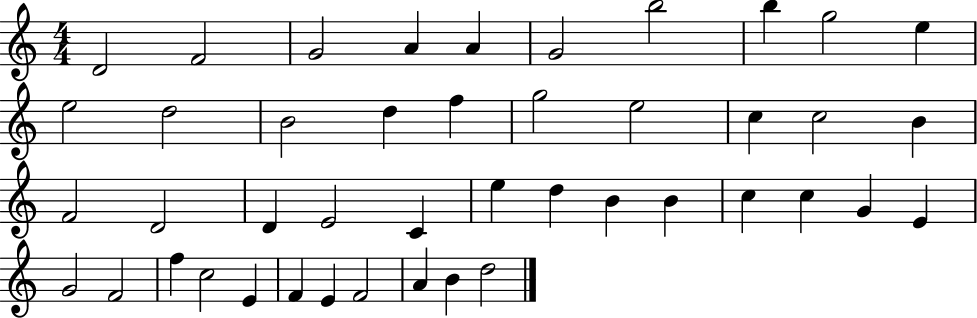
X:1
T:
M:4/4
L:1/8
K:C
D4 F4 | G4 A2 A2 | G4 b4 | b2 g4 e2 |
e4 d4 | B4 d2 f2 | g4 e4 | c2 c4 B2 |
F4 D4 | D2 E4 C2 | e2 d2 B2 B2 | c2 c2 G2 E2 |
G4 F4 | f2 c4 E2 | F2 E2 F4 | A2 B2 d4 |]